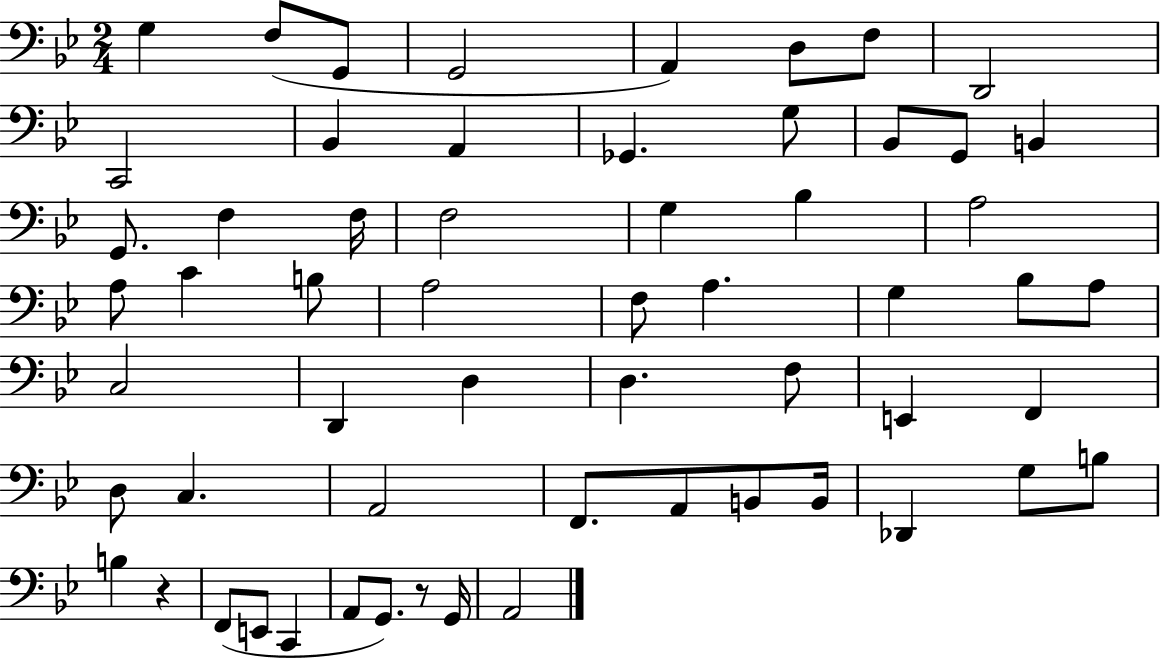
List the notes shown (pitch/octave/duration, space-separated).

G3/q F3/e G2/e G2/h A2/q D3/e F3/e D2/h C2/h Bb2/q A2/q Gb2/q. G3/e Bb2/e G2/e B2/q G2/e. F3/q F3/s F3/h G3/q Bb3/q A3/h A3/e C4/q B3/e A3/h F3/e A3/q. G3/q Bb3/e A3/e C3/h D2/q D3/q D3/q. F3/e E2/q F2/q D3/e C3/q. A2/h F2/e. A2/e B2/e B2/s Db2/q G3/e B3/e B3/q R/q F2/e E2/e C2/q A2/e G2/e. R/e G2/s A2/h